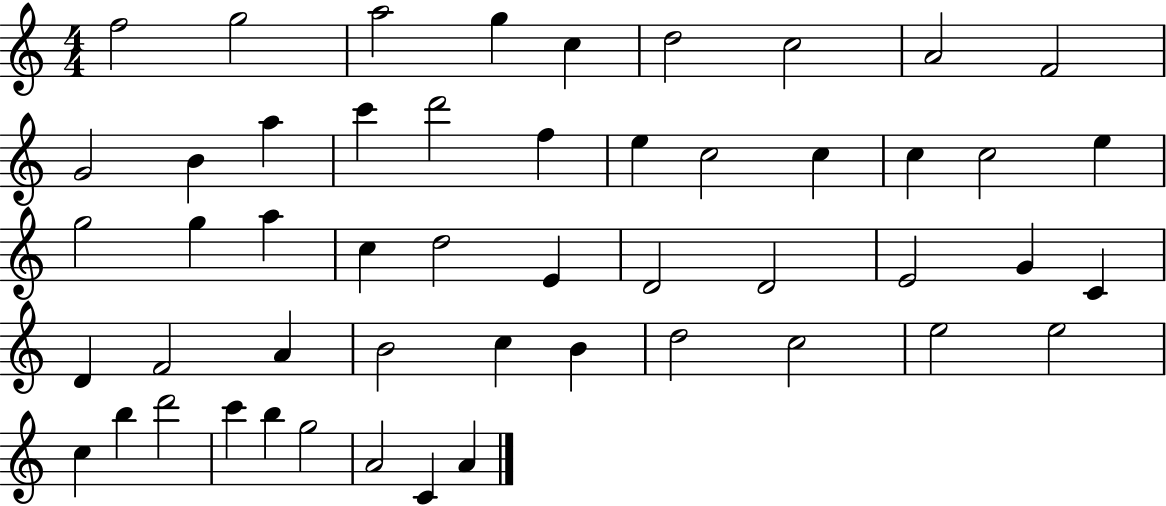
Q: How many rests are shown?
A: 0